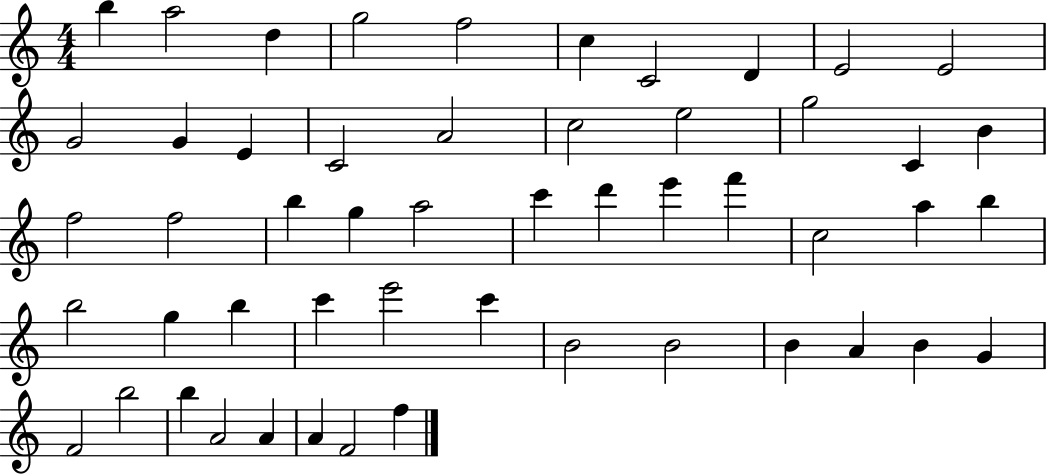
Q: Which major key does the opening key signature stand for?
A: C major